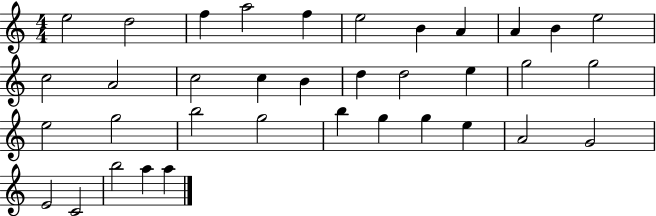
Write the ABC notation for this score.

X:1
T:
M:4/4
L:1/8
K:C
e4 d4 | f2 a4 f2 | e4 B2 A2 | A2 B2 e4 |
c4 A4 | c4 c2 B2 | d2 d4 e2 | g4 g4 |
e4 g4 | b4 g4 | b2 g2 g2 e2 | A4 G4 |
E4 C4 | b4 a2 a2 |]